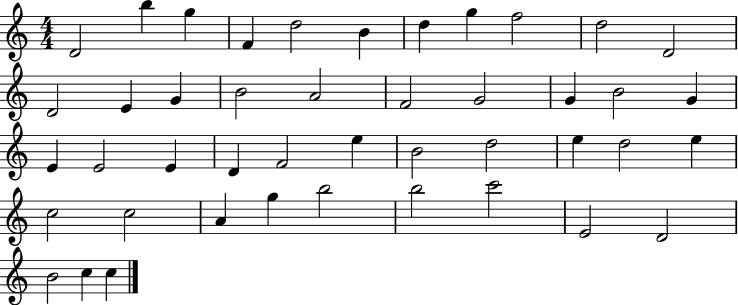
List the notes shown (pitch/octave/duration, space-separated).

D4/h B5/q G5/q F4/q D5/h B4/q D5/q G5/q F5/h D5/h D4/h D4/h E4/q G4/q B4/h A4/h F4/h G4/h G4/q B4/h G4/q E4/q E4/h E4/q D4/q F4/h E5/q B4/h D5/h E5/q D5/h E5/q C5/h C5/h A4/q G5/q B5/h B5/h C6/h E4/h D4/h B4/h C5/q C5/q